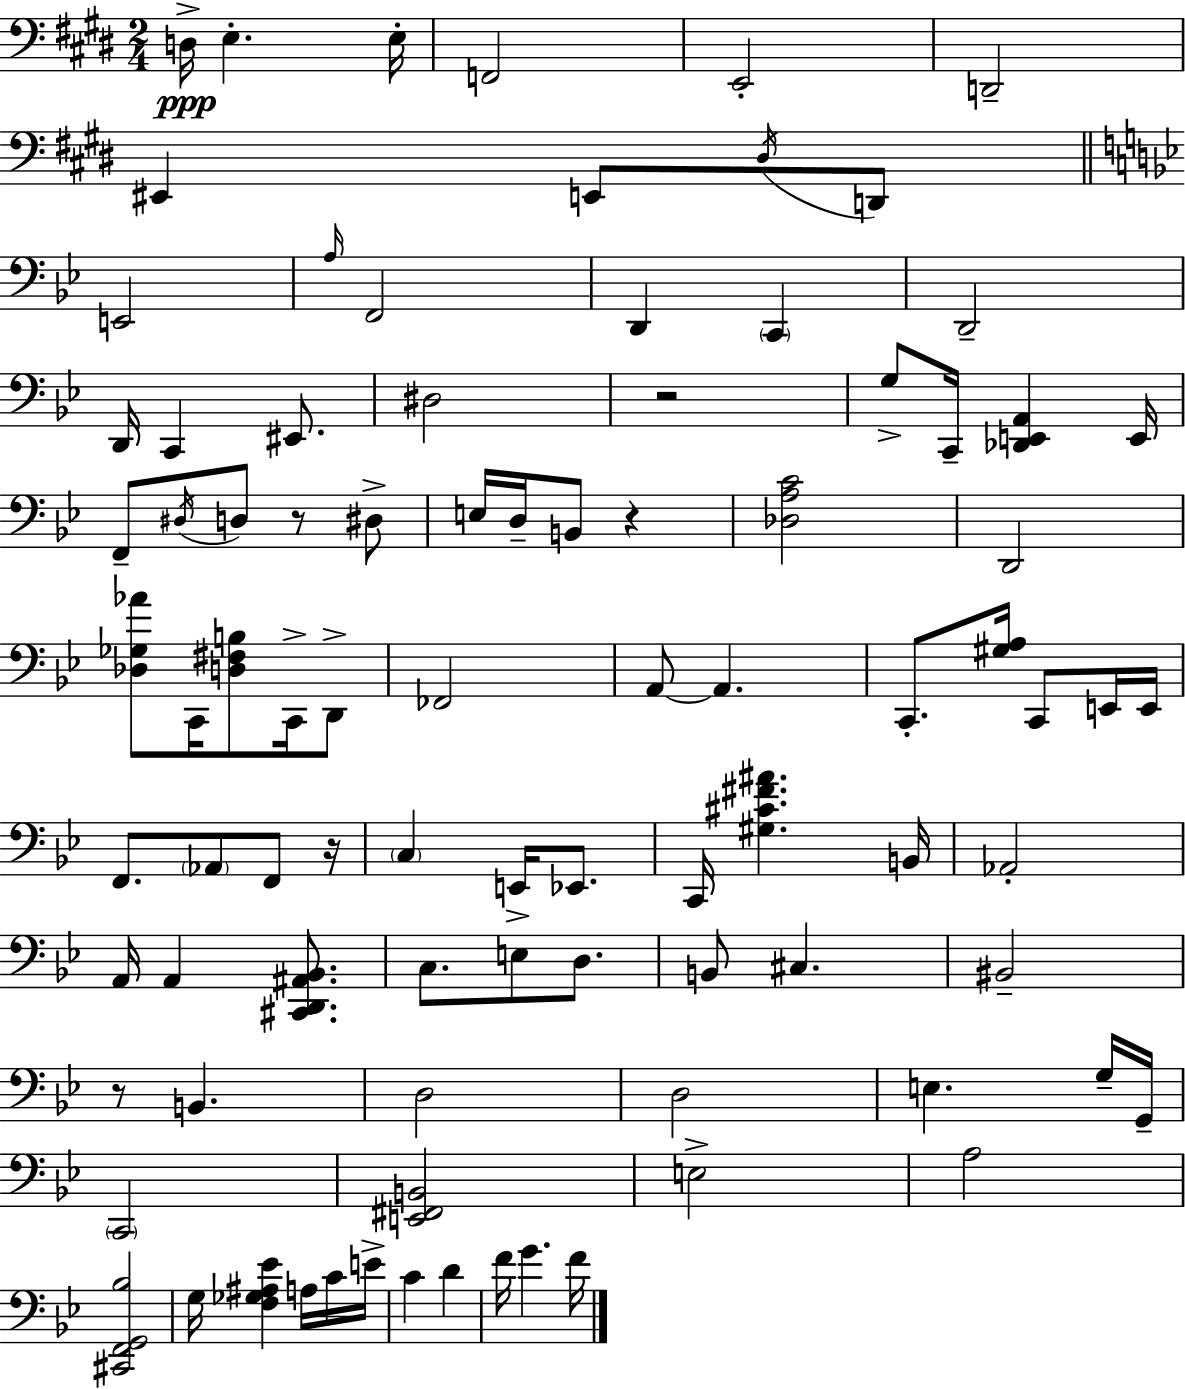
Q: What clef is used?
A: bass